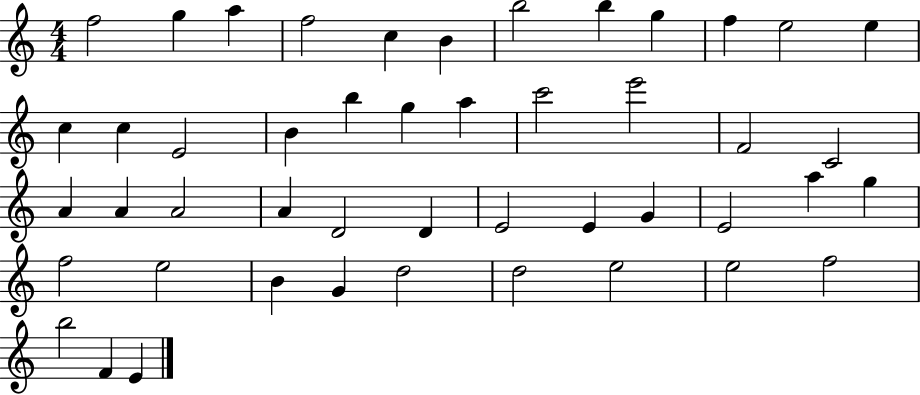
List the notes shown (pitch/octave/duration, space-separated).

F5/h G5/q A5/q F5/h C5/q B4/q B5/h B5/q G5/q F5/q E5/h E5/q C5/q C5/q E4/h B4/q B5/q G5/q A5/q C6/h E6/h F4/h C4/h A4/q A4/q A4/h A4/q D4/h D4/q E4/h E4/q G4/q E4/h A5/q G5/q F5/h E5/h B4/q G4/q D5/h D5/h E5/h E5/h F5/h B5/h F4/q E4/q